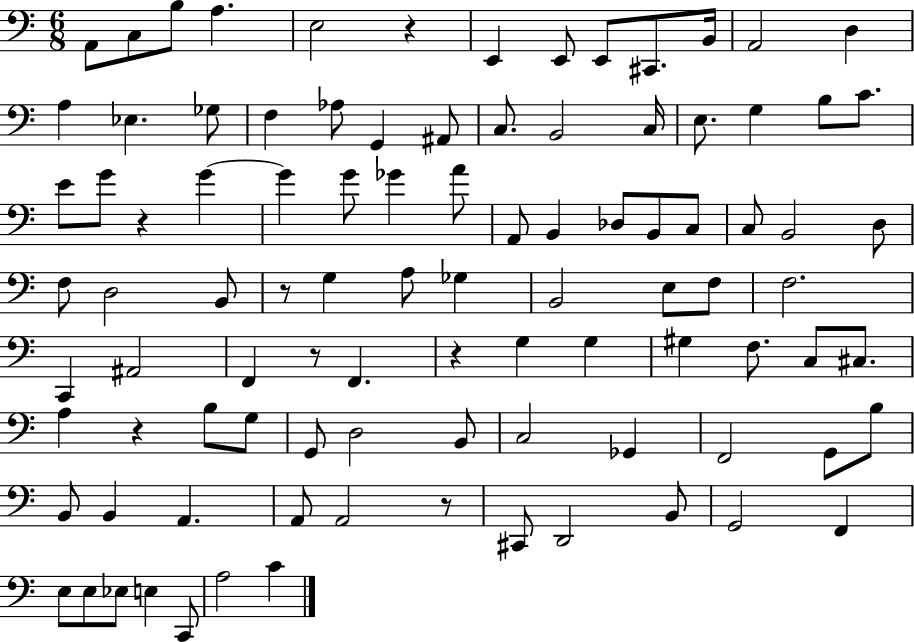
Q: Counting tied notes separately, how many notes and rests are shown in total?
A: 96